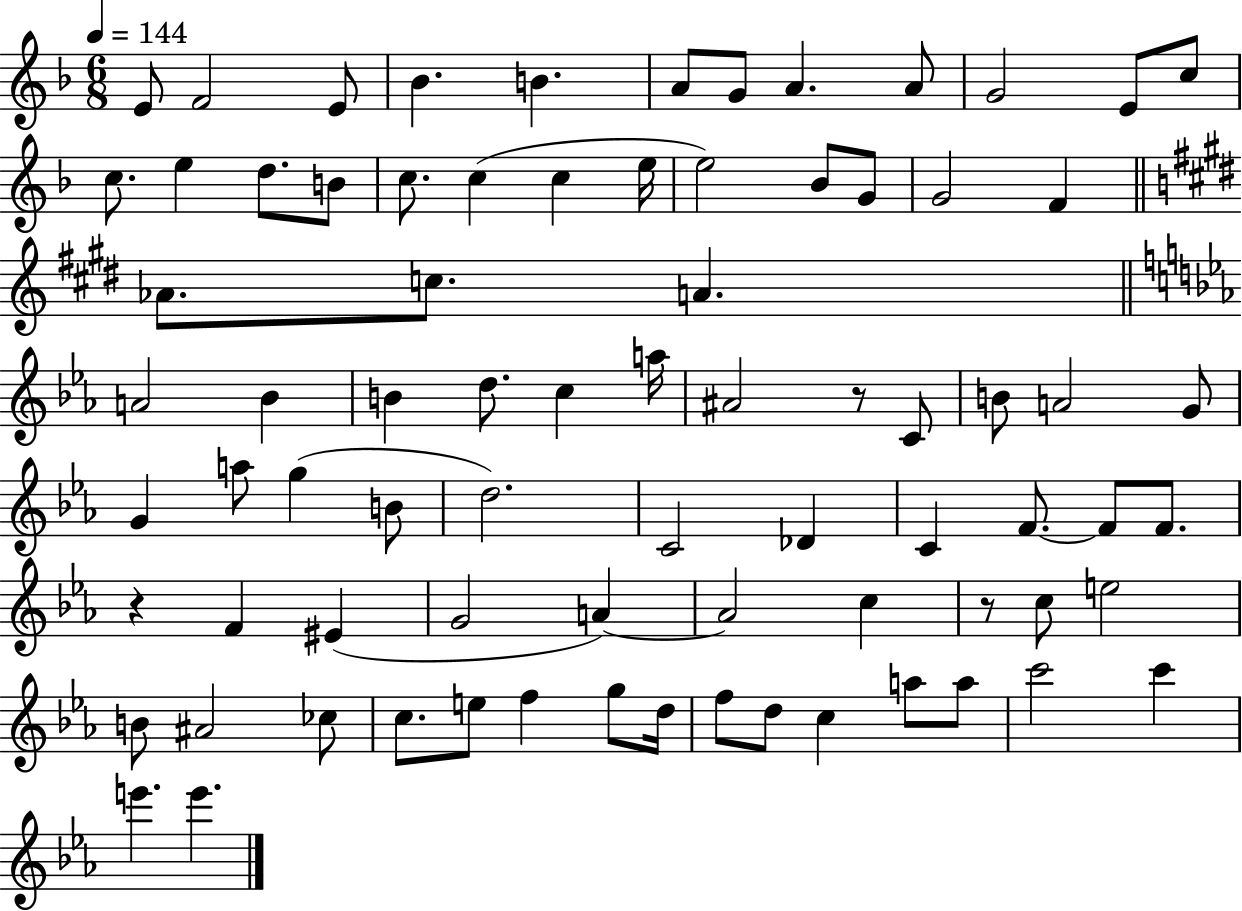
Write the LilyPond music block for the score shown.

{
  \clef treble
  \numericTimeSignature
  \time 6/8
  \key f \major
  \tempo 4 = 144
  e'8 f'2 e'8 | bes'4. b'4. | a'8 g'8 a'4. a'8 | g'2 e'8 c''8 | \break c''8. e''4 d''8. b'8 | c''8. c''4( c''4 e''16 | e''2) bes'8 g'8 | g'2 f'4 | \break \bar "||" \break \key e \major aes'8. c''8. a'4. | \bar "||" \break \key c \minor a'2 bes'4 | b'4 d''8. c''4 a''16 | ais'2 r8 c'8 | b'8 a'2 g'8 | \break g'4 a''8 g''4( b'8 | d''2.) | c'2 des'4 | c'4 f'8.~ f'8 f'8. | \break r4 f'4 eis'4( | g'2 a'4~) | a'2 c''4 | r8 c''8 e''2 | \break b'8 ais'2 ces''8 | c''8. e''8 f''4 g''8 d''16 | f''8 d''8 c''4 a''8 a''8 | c'''2 c'''4 | \break e'''4. e'''4. | \bar "|."
}